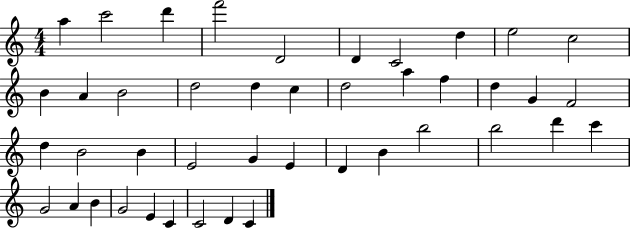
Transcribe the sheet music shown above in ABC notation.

X:1
T:
M:4/4
L:1/8
K:C
a2 c'4 d'2 | f'4 D4 | D2 C4 d2 | e4 c4 |
B2 A2 B4 | d4 d2 c2 | d4 a2 f2 | d2 G2 F4 |
d2 B4 B2 | E4 G2 E2 | D2 B2 b4 | b4 d'2 c'2 |
G4 A2 B2 | G4 E2 C2 | C4 D2 C2 |]